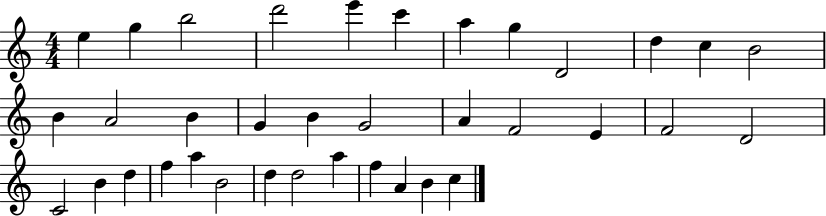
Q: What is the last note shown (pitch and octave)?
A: C5